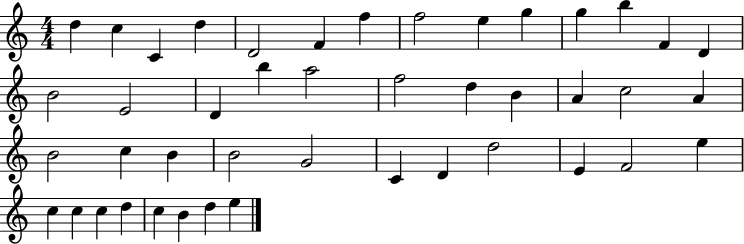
{
  \clef treble
  \numericTimeSignature
  \time 4/4
  \key c \major
  d''4 c''4 c'4 d''4 | d'2 f'4 f''4 | f''2 e''4 g''4 | g''4 b''4 f'4 d'4 | \break b'2 e'2 | d'4 b''4 a''2 | f''2 d''4 b'4 | a'4 c''2 a'4 | \break b'2 c''4 b'4 | b'2 g'2 | c'4 d'4 d''2 | e'4 f'2 e''4 | \break c''4 c''4 c''4 d''4 | c''4 b'4 d''4 e''4 | \bar "|."
}